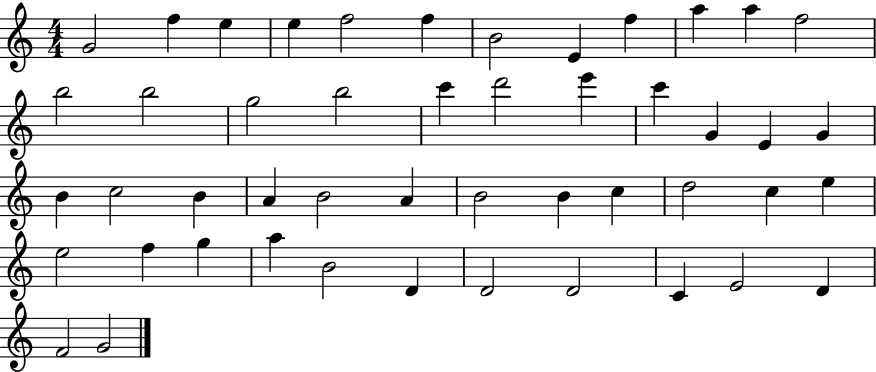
{
  \clef treble
  \numericTimeSignature
  \time 4/4
  \key c \major
  g'2 f''4 e''4 | e''4 f''2 f''4 | b'2 e'4 f''4 | a''4 a''4 f''2 | \break b''2 b''2 | g''2 b''2 | c'''4 d'''2 e'''4 | c'''4 g'4 e'4 g'4 | \break b'4 c''2 b'4 | a'4 b'2 a'4 | b'2 b'4 c''4 | d''2 c''4 e''4 | \break e''2 f''4 g''4 | a''4 b'2 d'4 | d'2 d'2 | c'4 e'2 d'4 | \break f'2 g'2 | \bar "|."
}